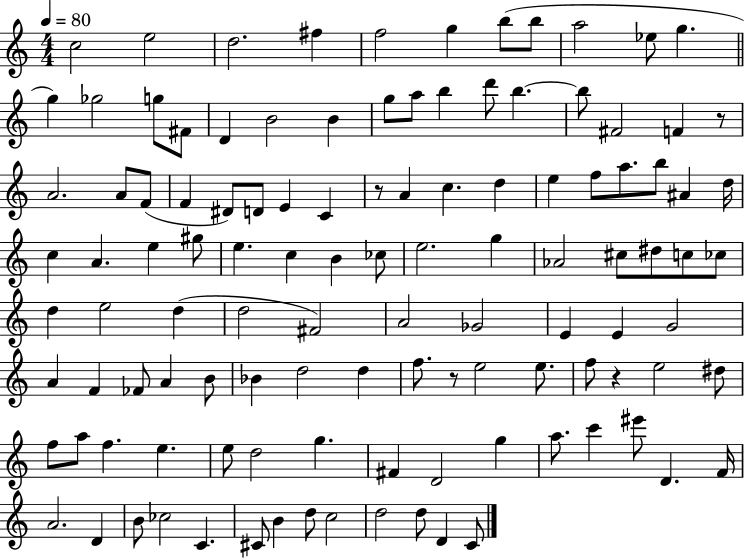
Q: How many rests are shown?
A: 4